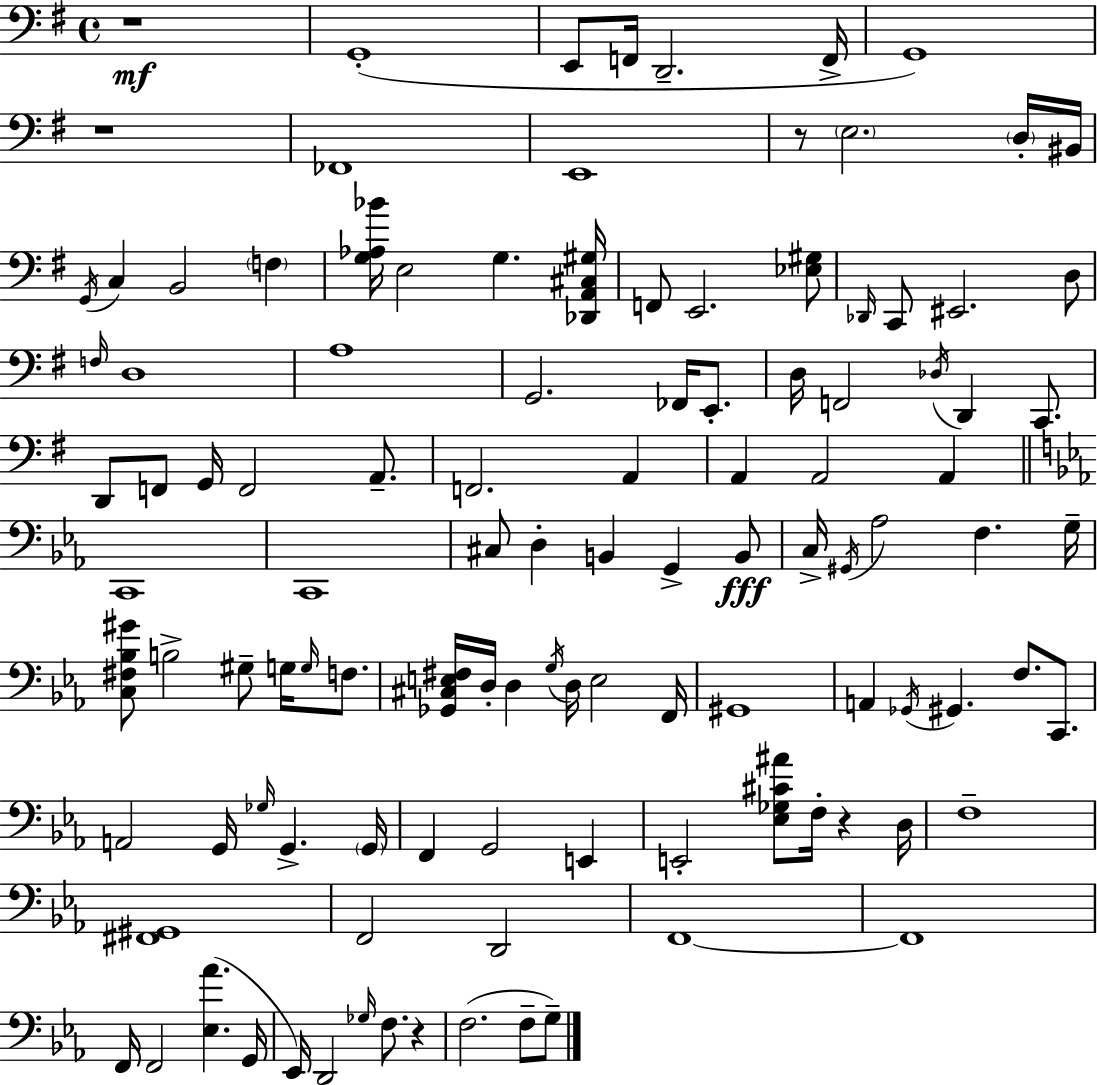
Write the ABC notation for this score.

X:1
T:
M:C
L:1/8
K:Em clef=bass
!mf!z8 | (.G,,8 | E,, =F,,/2 !tenuto!D,,6 !accent!=F,,/2 | G,,8) |
z8 | _F,,8 | E,,8 | z E,6 .D,/2 ^B,,/2 |
{/G,,/2} C,2 B,,4 =F,2 | [G,_A,_B]/2 E,4 G,3 [_D,,=A,,^C,^G,]/2 | =F,, E,,6 [_E,^G,] | {_D,,/2} C,, ^E,,6 =D, |
{=F,/2} D,8 | A,8 | G,,6 _F,,/2 .E,,3/2 | D,/2 =F,,4 {/_D,/2} =D,,2 C,,3/2 |
D,, =F,, G,,/2 =F,,4 !tenuto!A,,3/2 | =F,,6 A,,2 | A,,2 A,,4 A,,2 ||
K:Cm clef=bass
C,,8 | C,,8 | ^C, .D,2 =B,,2 !accent!G,,2 !fff!=B,, | !accent!C,/2 {/^G,,/2} A,4 F,3 !tenuto!=G,/2 |
[C,^F,B,^G] !accent!=B,4 !tenuto!^G, =G,/2 {=G,/2} =F,3/2 | [_G,,^C,=E,^F,]/2 .D,/2 D,2 {/=G,/2} D,/2 =E,4 =F,,/2 | ^G,,8 | =A,,2 {/_G,,/2} ^G,,3 F,3/2 C,,3/2 |
=A,,4 G,,/2 {_G,/2} !accent!=G,,3 =G,,/2 | F,,2 G,,4 =E,,2 | .=E,,4 [_E,_G,^C^A] .F,/2 z2 D,/2 | !tenuto!F,8 |
[^F,,^G,,]8 | F,,4 D,,4 | F,,8- | F,,8 |
F,,/2 F,,4 ([E,A]3 G,,/2 | E,,/2) D,,4 {_G,/2} F,3/2 z2 | (F,6 !tenuto!F, !tenuto!G,) |]